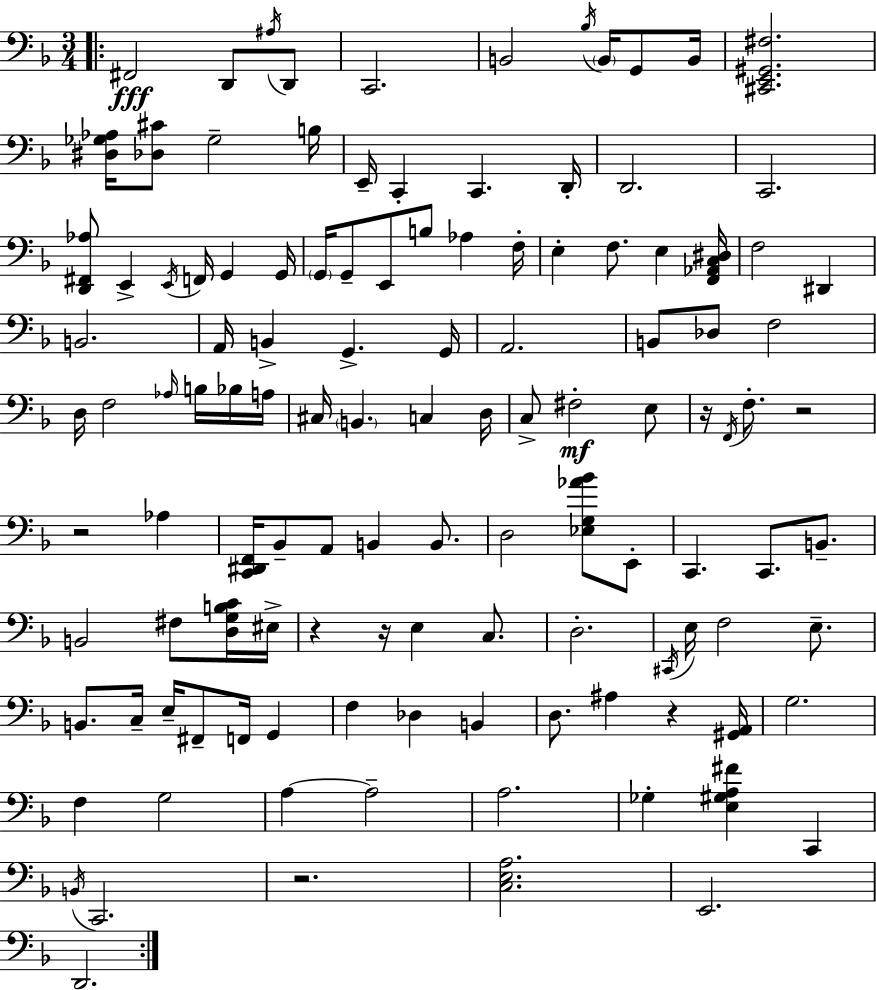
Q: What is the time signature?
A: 3/4